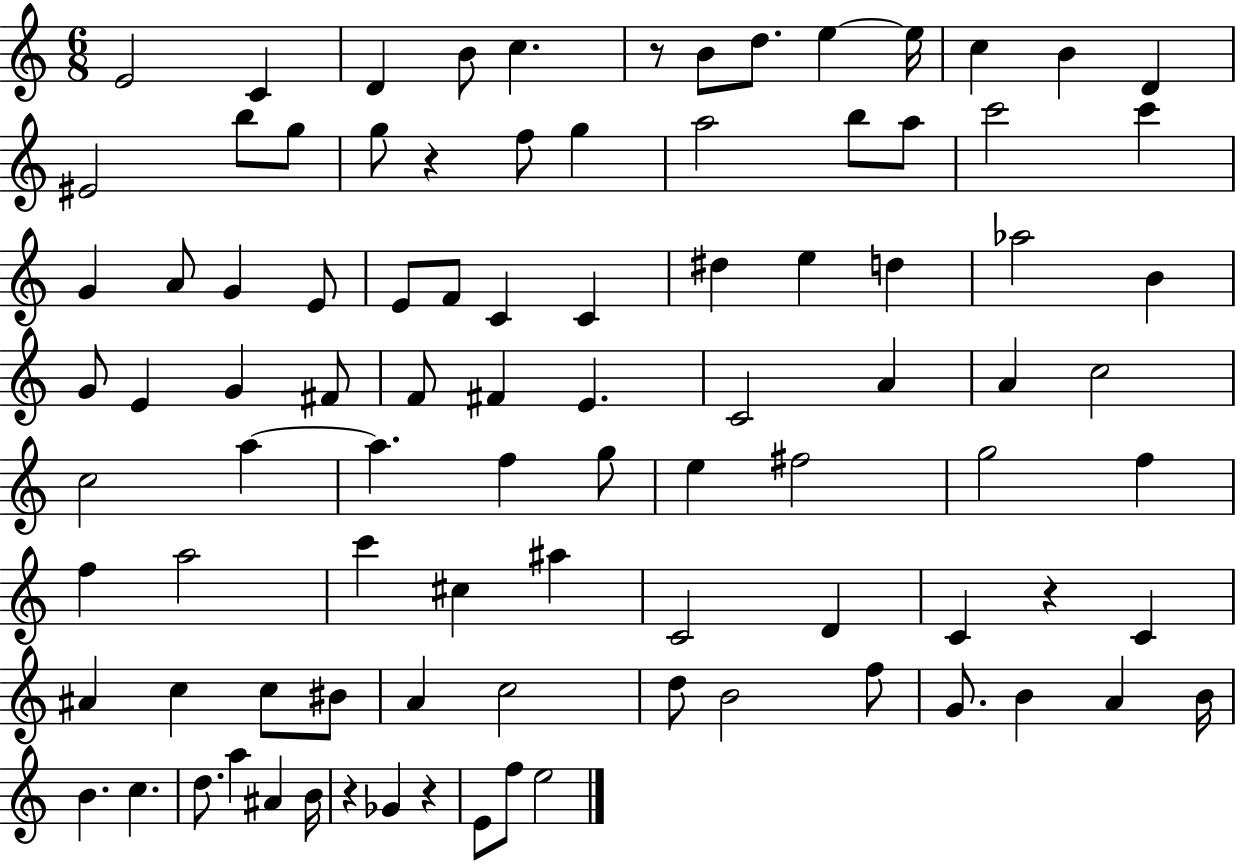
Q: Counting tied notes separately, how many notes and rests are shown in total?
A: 93